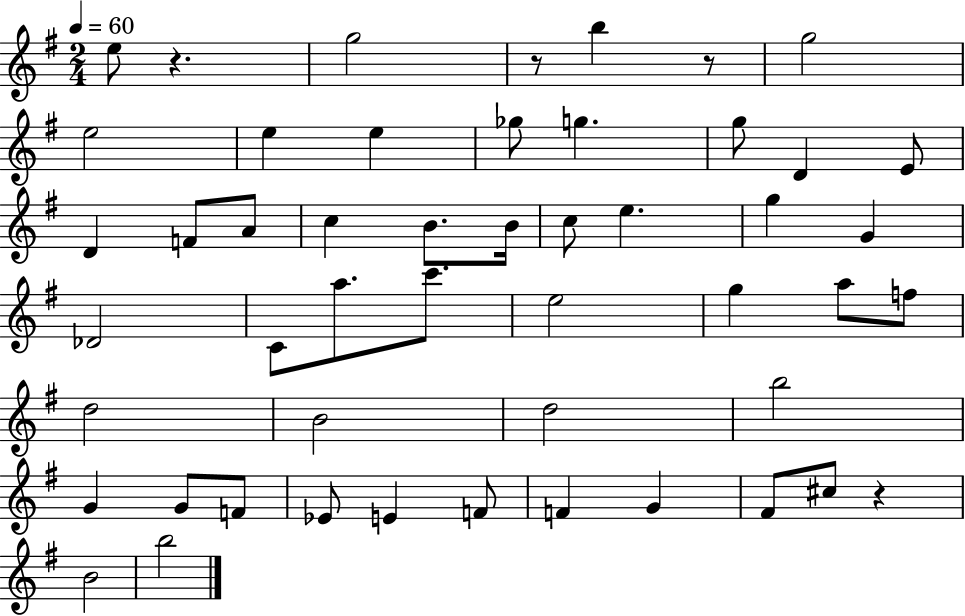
X:1
T:
M:2/4
L:1/8
Q:1/4=60
K:G
e z3 | g4 | z b2 z | g4 |
e4 | e2 e2 | _g =g3 | g D2 E |
D2 =F A | c2 B3/2 B/2 | c e3 | g2 G2 |
_D4 | C a3/2 c'3/2 | e4 | g2 a =f |
d4 | B4 | d4 | b4 |
G2 G =F | _E =E2 =F | =F2 G2 | F ^c z2 |
B4 | b4 |]